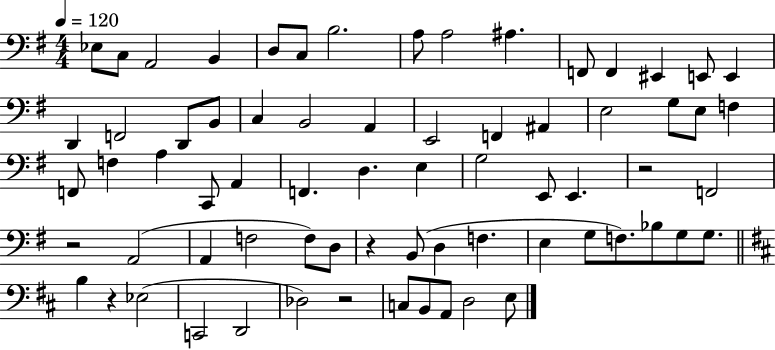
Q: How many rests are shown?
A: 5